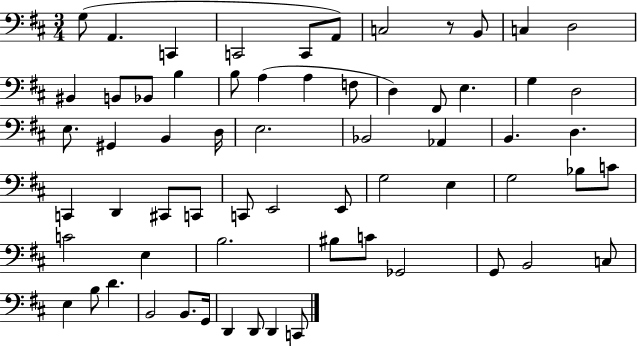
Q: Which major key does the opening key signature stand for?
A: D major